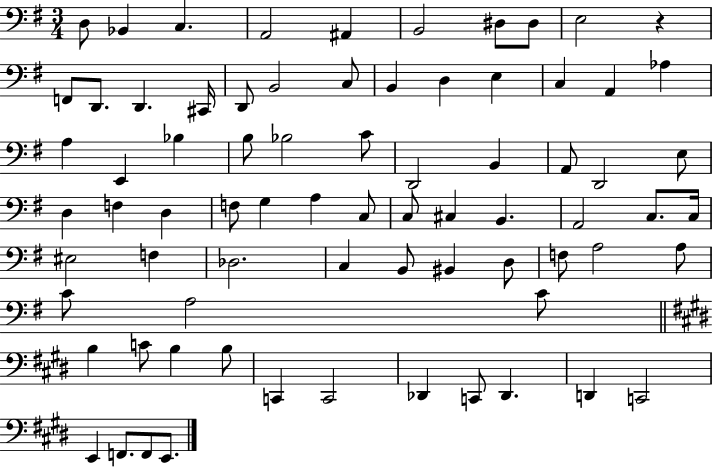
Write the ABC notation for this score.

X:1
T:
M:3/4
L:1/8
K:G clef=bass
D, _B,,2 C,3 | A,,4 ^A,,2 | B,,4 ^D, ^D, | E,4 z2 |
=F,, D,,3/2 D,,3 ^C,,/2 | D,, B,,4 C, | B,,2 D,2 E,2 | C,2 A,,2 _A,2 |
A,2 E,,2 _B,2 | B, _B,4 C | D,,4 B,,2 | A,, D,,4 E, |
D,2 =F,2 D,2 | =F, G,2 A,2 C, | C, ^C,2 B,,3 | A,,4 C,3/2 C,/2 |
^E,4 =F,2 | _D,6 | C,2 B,, ^B,,2 D, | =F, A,4 A, |
C A,4 C ||
K:E clef=bass
B,2 =C B,2 B, | =C,,2 =C,,4 | _D,,2 =C,, _D,,3 | =D,,2 =C,,4 |
E,,2 =F,,3/2 =F,, E,,3/2 |]